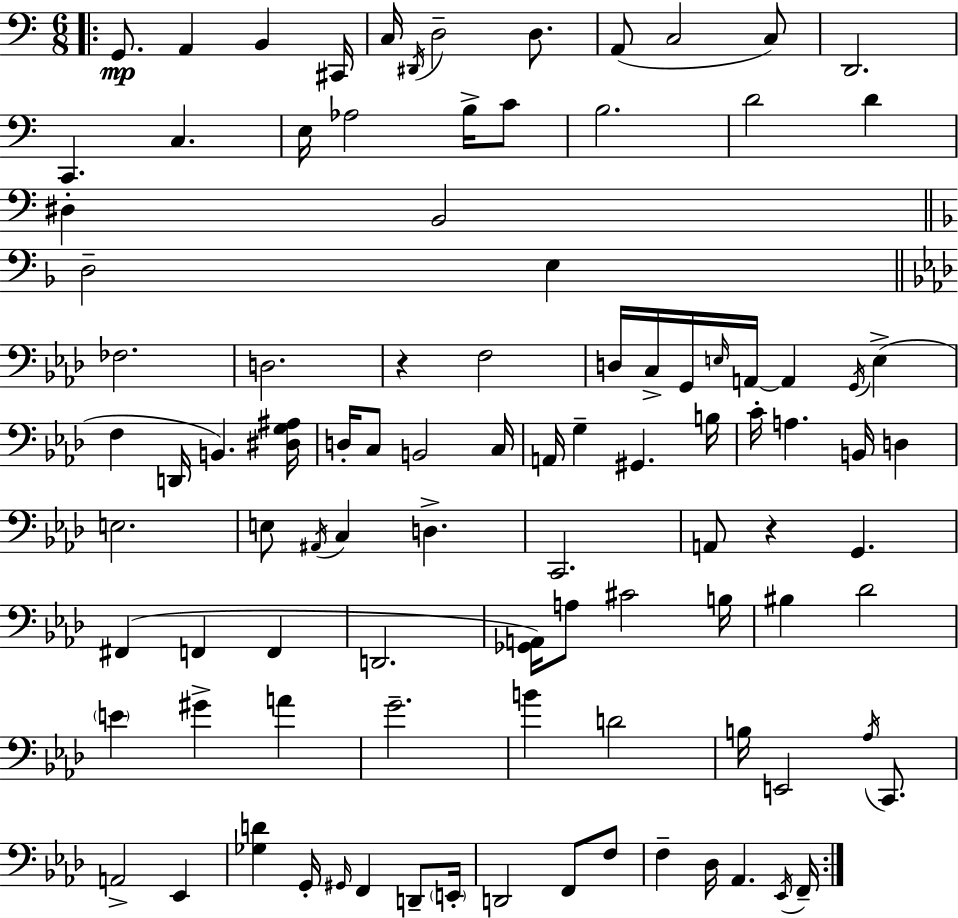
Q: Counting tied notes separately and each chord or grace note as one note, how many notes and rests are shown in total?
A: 98